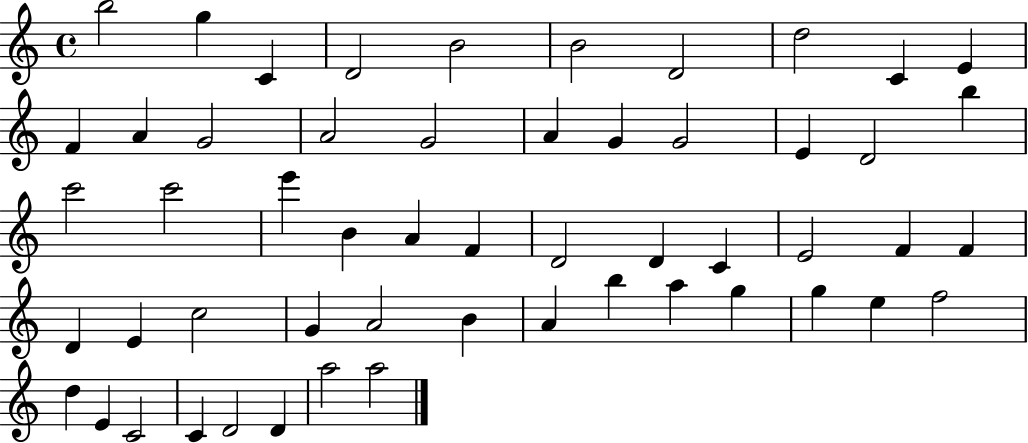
X:1
T:
M:C
L:1/8
K:C
b4 g2 C2 | D4 B4 | B4 D4 | d4 C2 E2 |
F2 A2 G4 | A4 G4 | A2 G2 G4 | E2 D4 b2 |
c'4 c'4 | e'2 B2 A2 F2 | D4 D2 C2 | E4 F2 F2 |
D2 E2 c4 | G2 A4 B2 | A2 b2 a2 g2 | g2 e2 f4 |
d2 E2 C4 | C2 D4 D2 | a4 a4 |]